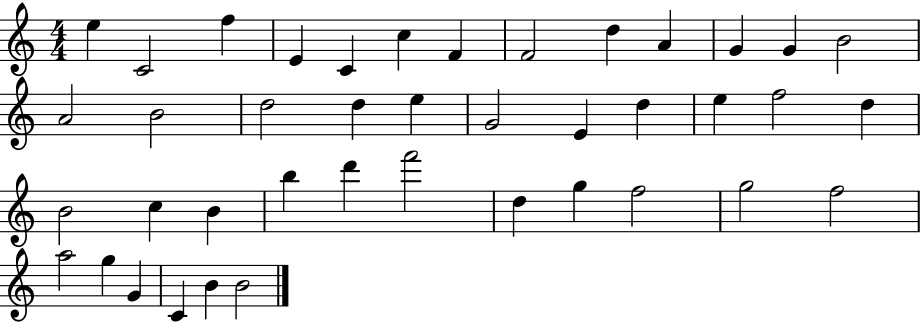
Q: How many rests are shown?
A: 0